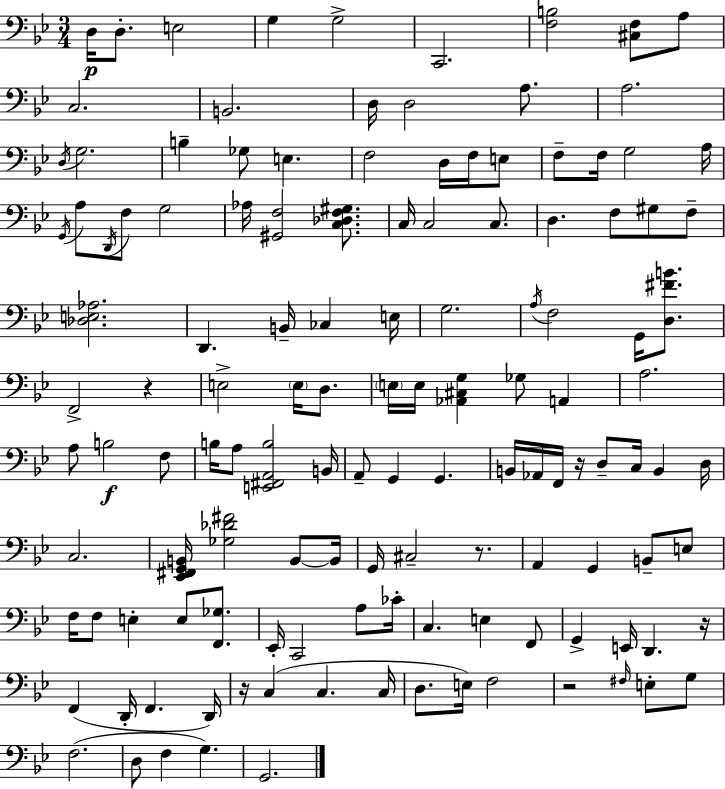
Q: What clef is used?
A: bass